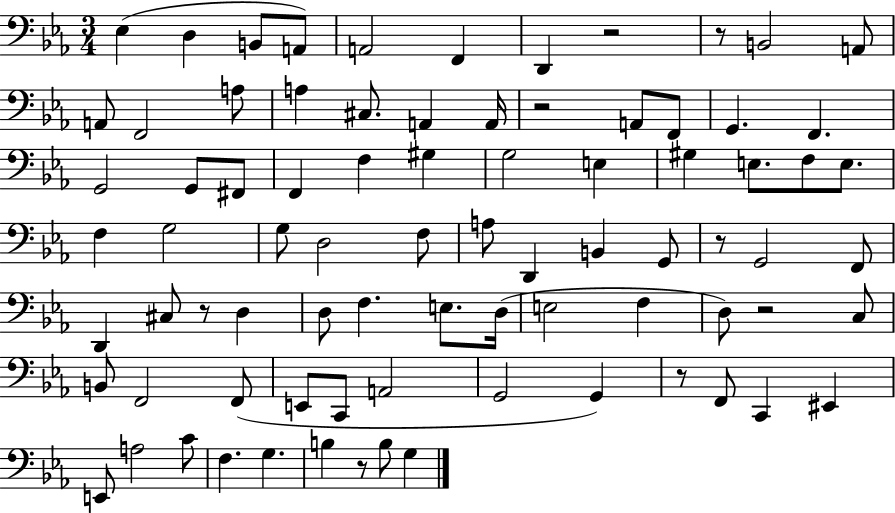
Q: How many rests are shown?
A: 8